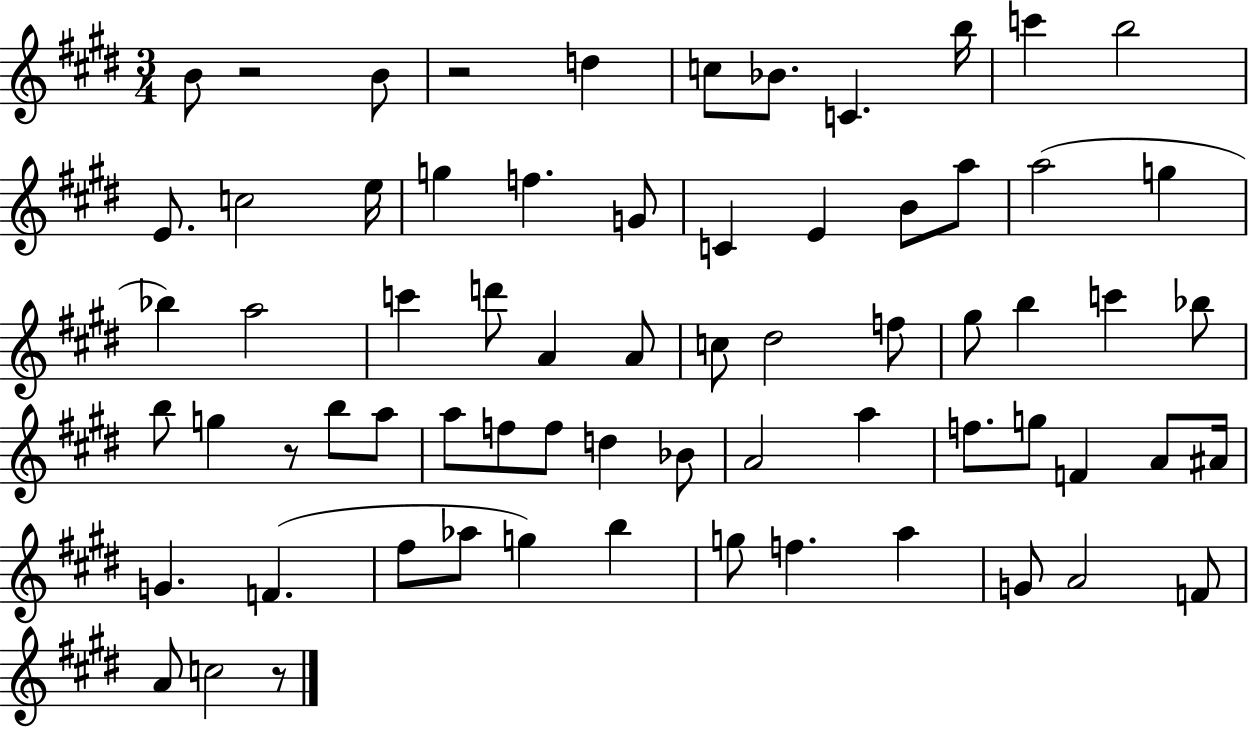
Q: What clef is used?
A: treble